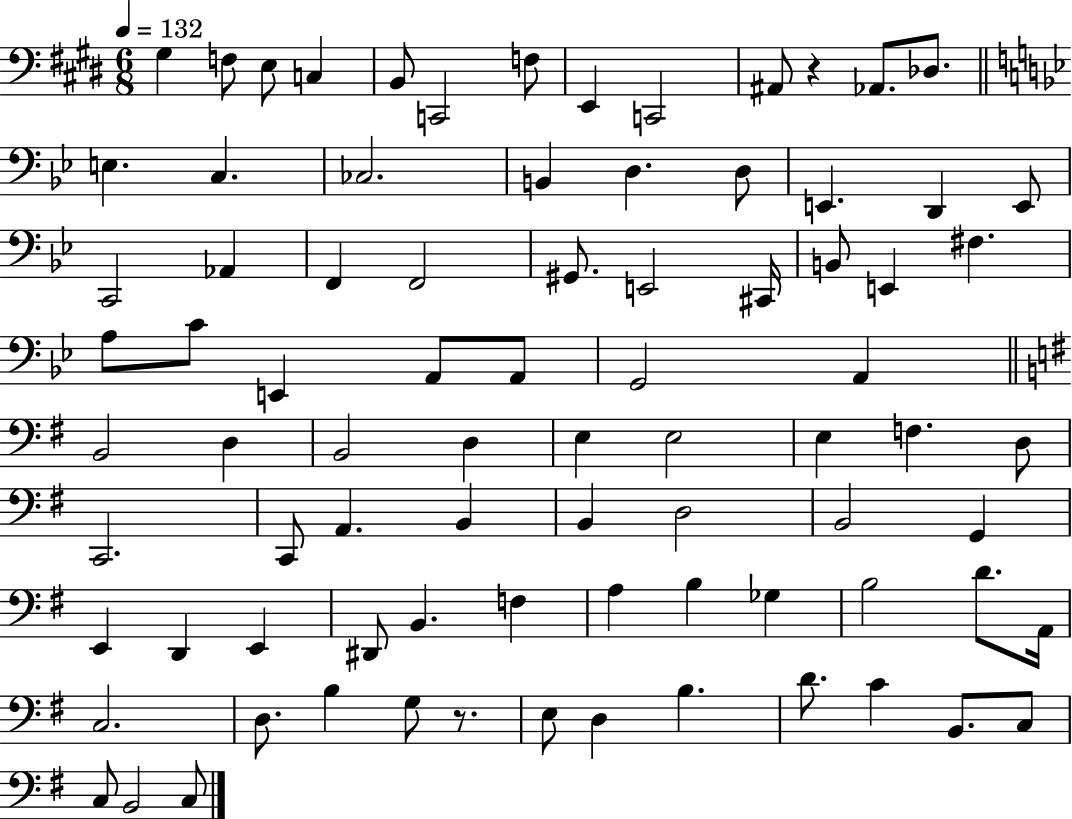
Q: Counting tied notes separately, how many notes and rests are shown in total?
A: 83